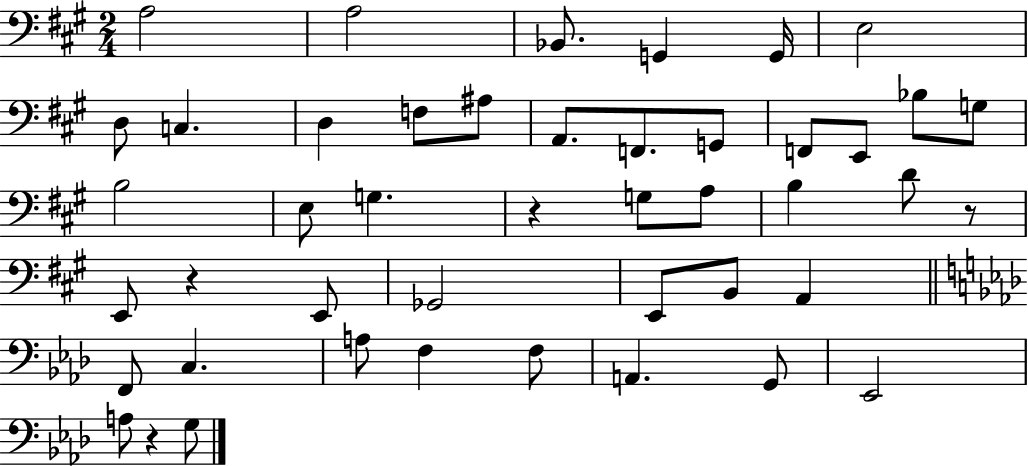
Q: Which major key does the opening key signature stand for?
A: A major